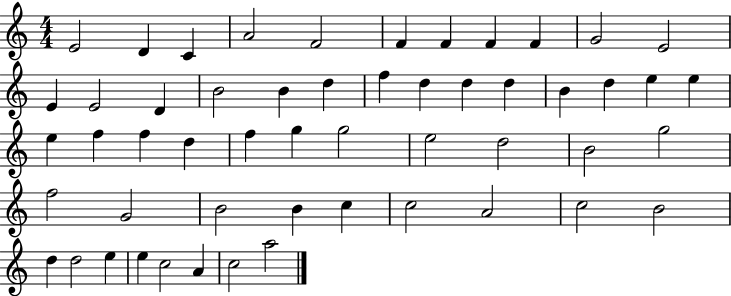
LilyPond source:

{
  \clef treble
  \numericTimeSignature
  \time 4/4
  \key c \major
  e'2 d'4 c'4 | a'2 f'2 | f'4 f'4 f'4 f'4 | g'2 e'2 | \break e'4 e'2 d'4 | b'2 b'4 d''4 | f''4 d''4 d''4 d''4 | b'4 d''4 e''4 e''4 | \break e''4 f''4 f''4 d''4 | f''4 g''4 g''2 | e''2 d''2 | b'2 g''2 | \break f''2 g'2 | b'2 b'4 c''4 | c''2 a'2 | c''2 b'2 | \break d''4 d''2 e''4 | e''4 c''2 a'4 | c''2 a''2 | \bar "|."
}